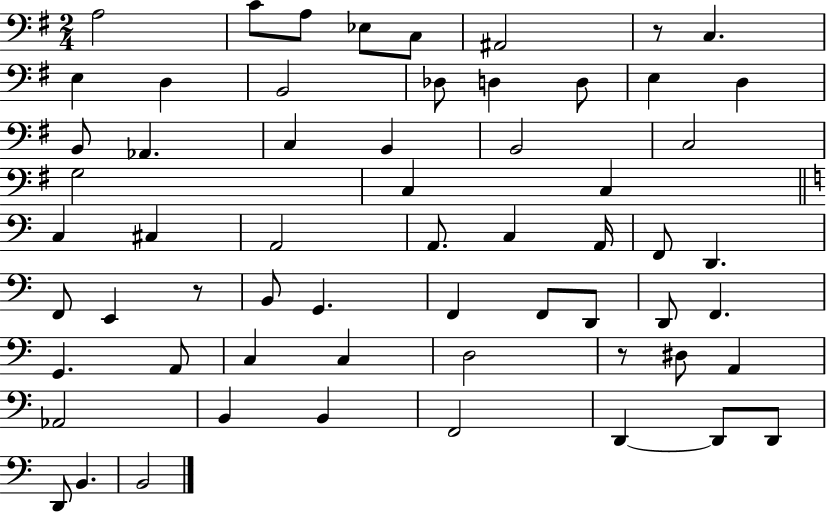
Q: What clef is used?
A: bass